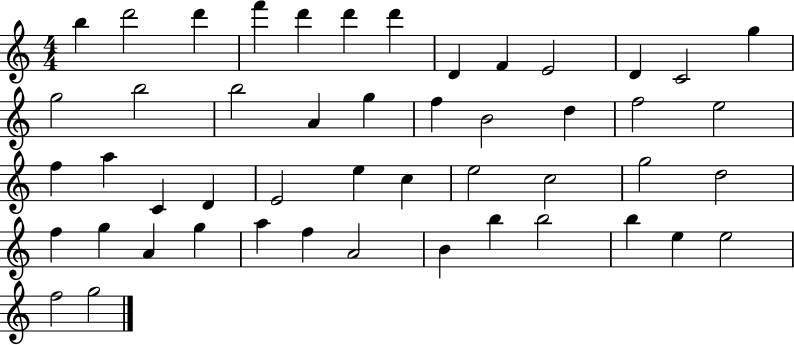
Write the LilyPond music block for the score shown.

{
  \clef treble
  \numericTimeSignature
  \time 4/4
  \key c \major
  b''4 d'''2 d'''4 | f'''4 d'''4 d'''4 d'''4 | d'4 f'4 e'2 | d'4 c'2 g''4 | \break g''2 b''2 | b''2 a'4 g''4 | f''4 b'2 d''4 | f''2 e''2 | \break f''4 a''4 c'4 d'4 | e'2 e''4 c''4 | e''2 c''2 | g''2 d''2 | \break f''4 g''4 a'4 g''4 | a''4 f''4 a'2 | b'4 b''4 b''2 | b''4 e''4 e''2 | \break f''2 g''2 | \bar "|."
}